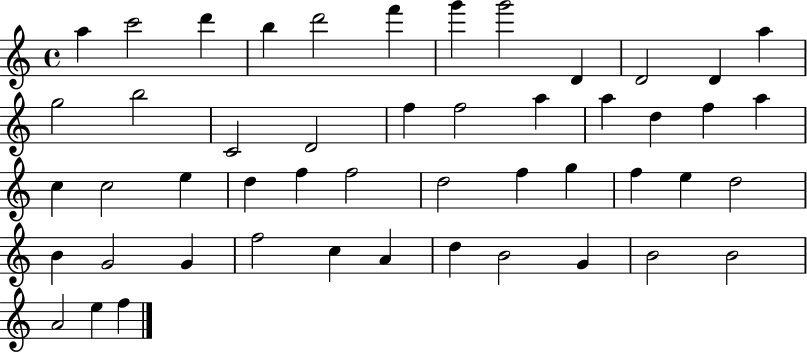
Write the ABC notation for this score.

X:1
T:
M:C
L:1/8
K:C
a2 c'4 d'2 | b2 d'4 f'2 | g'2 g'4 D2 | D4 D2 a2 |
g4 b4 | C4 D4 | f2 f4 a2 | a2 d2 f2 a2 |
c2 c4 e2 | d2 f2 f4 | d4 f2 g2 | f2 e2 d4 |
B2 G4 G2 | f4 c2 A2 | d2 B4 G2 | B4 B4 |
A4 e2 f2 |]